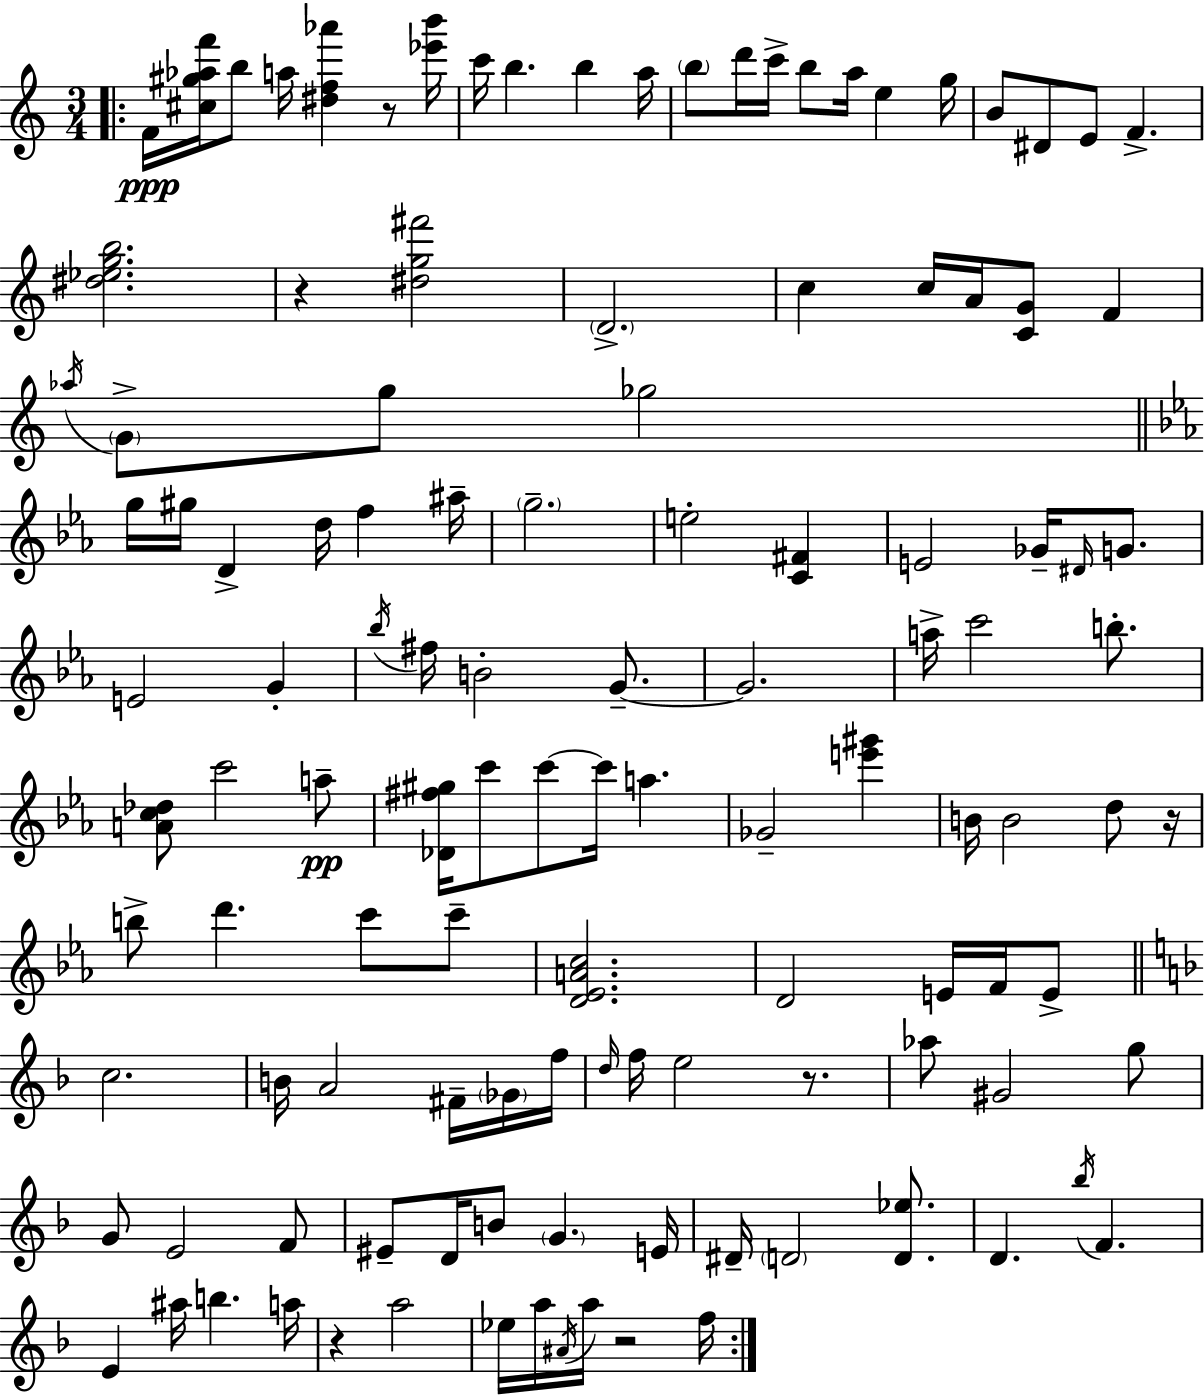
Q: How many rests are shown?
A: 6